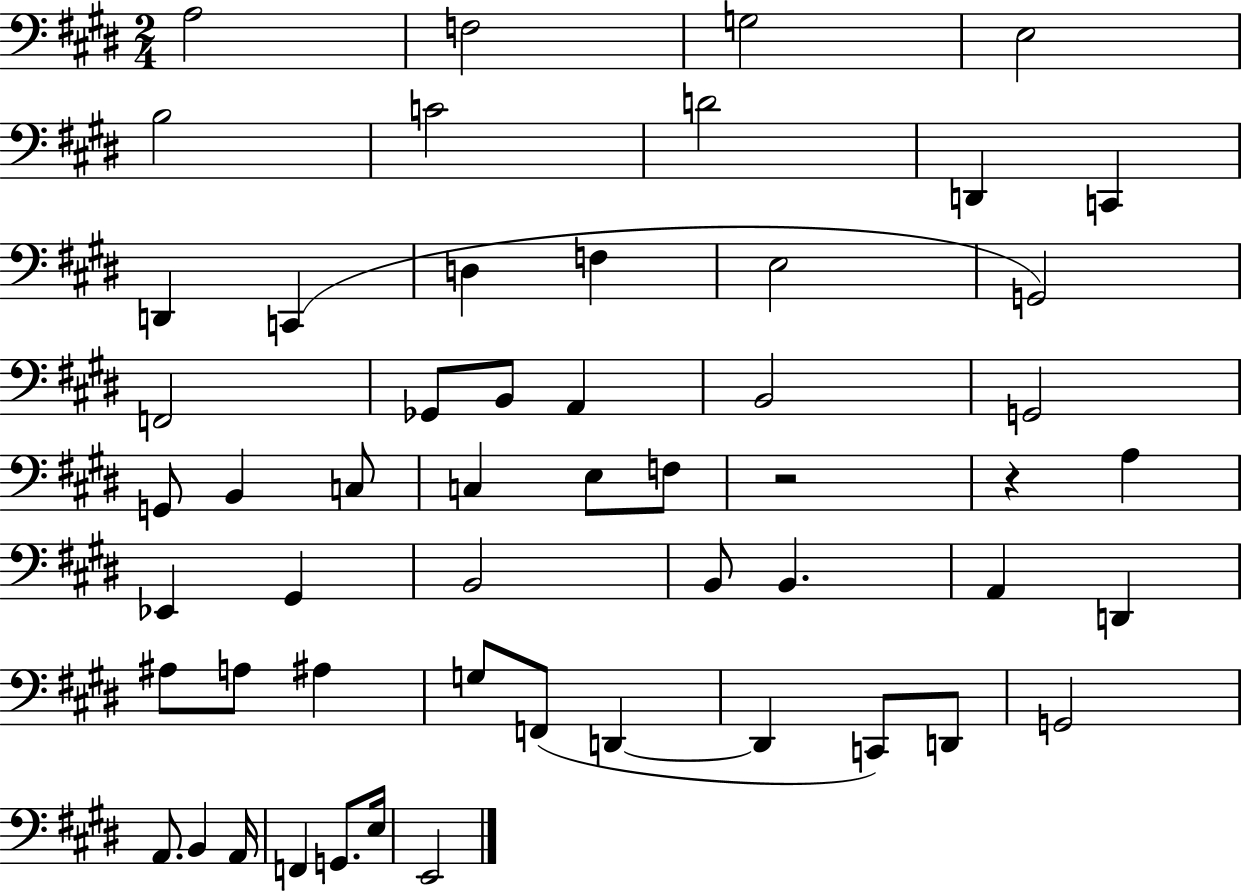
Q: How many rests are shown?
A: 2